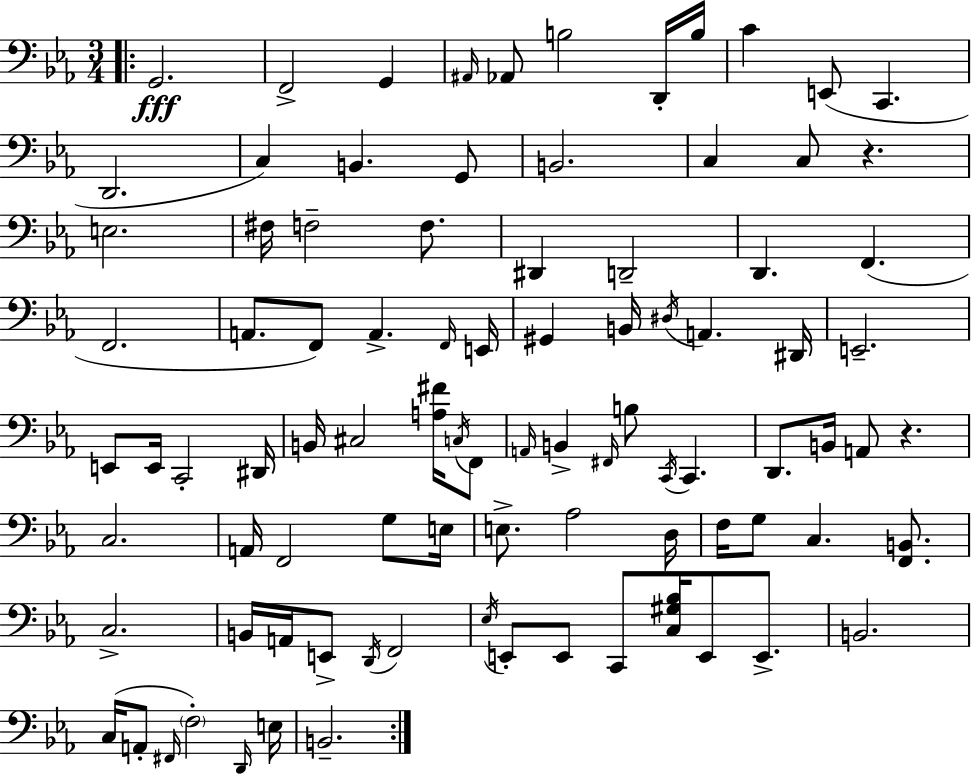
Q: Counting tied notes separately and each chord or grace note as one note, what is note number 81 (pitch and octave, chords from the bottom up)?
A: E2